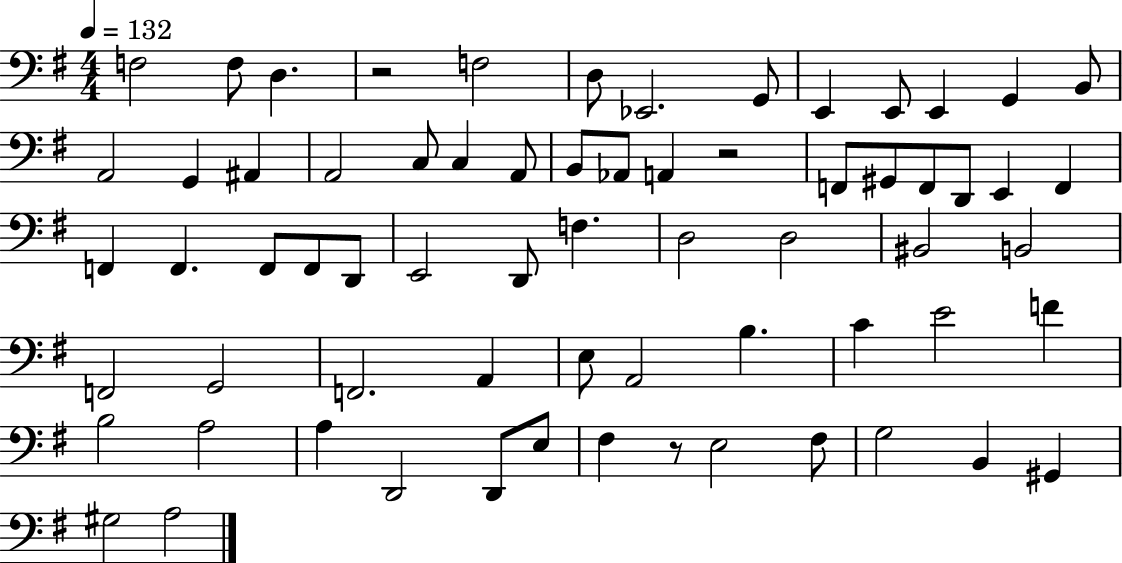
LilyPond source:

{
  \clef bass
  \numericTimeSignature
  \time 4/4
  \key g \major
  \tempo 4 = 132
  f2 f8 d4. | r2 f2 | d8 ees,2. g,8 | e,4 e,8 e,4 g,4 b,8 | \break a,2 g,4 ais,4 | a,2 c8 c4 a,8 | b,8 aes,8 a,4 r2 | f,8 gis,8 f,8 d,8 e,4 f,4 | \break f,4 f,4. f,8 f,8 d,8 | e,2 d,8 f4. | d2 d2 | bis,2 b,2 | \break f,2 g,2 | f,2. a,4 | e8 a,2 b4. | c'4 e'2 f'4 | \break b2 a2 | a4 d,2 d,8 e8 | fis4 r8 e2 fis8 | g2 b,4 gis,4 | \break gis2 a2 | \bar "|."
}